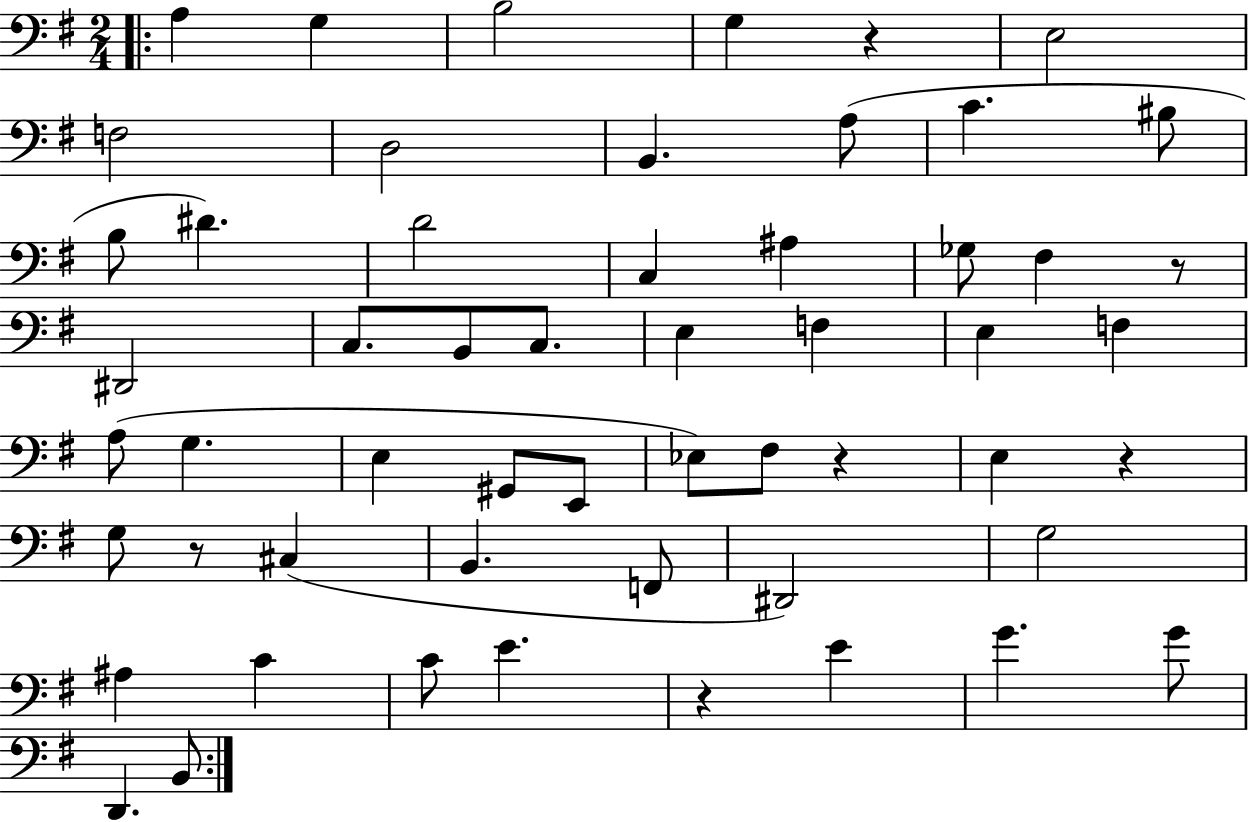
{
  \clef bass
  \numericTimeSignature
  \time 2/4
  \key g \major
  \repeat volta 2 { \bar ".|:" a4 g4 | b2 | g4 r4 | e2 | \break f2 | d2 | b,4. a8( | c'4. bis8 | \break b8 dis'4.) | d'2 | c4 ais4 | ges8 fis4 r8 | \break dis,2 | c8. b,8 c8. | e4 f4 | e4 f4 | \break a8( g4. | e4 gis,8 e,8 | ees8) fis8 r4 | e4 r4 | \break g8 r8 cis4( | b,4. f,8 | dis,2) | g2 | \break ais4 c'4 | c'8 e'4. | r4 e'4 | g'4. g'8 | \break d,4. b,8 | }
}